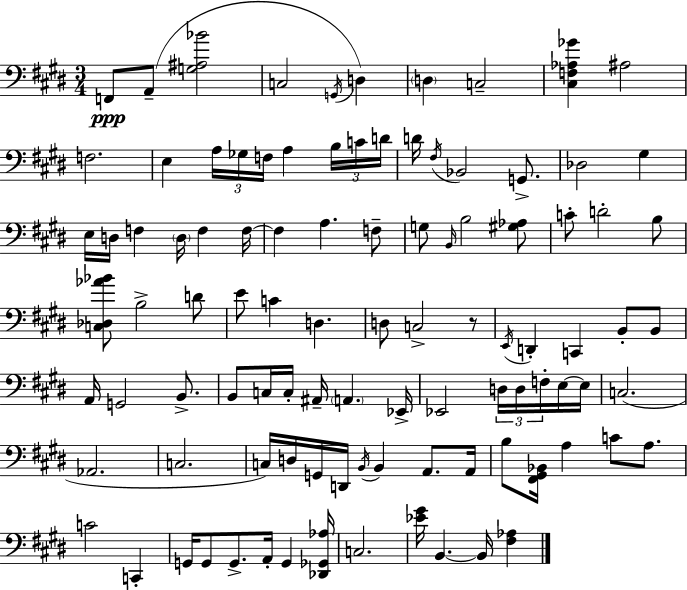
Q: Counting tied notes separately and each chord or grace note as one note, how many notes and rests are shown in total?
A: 99